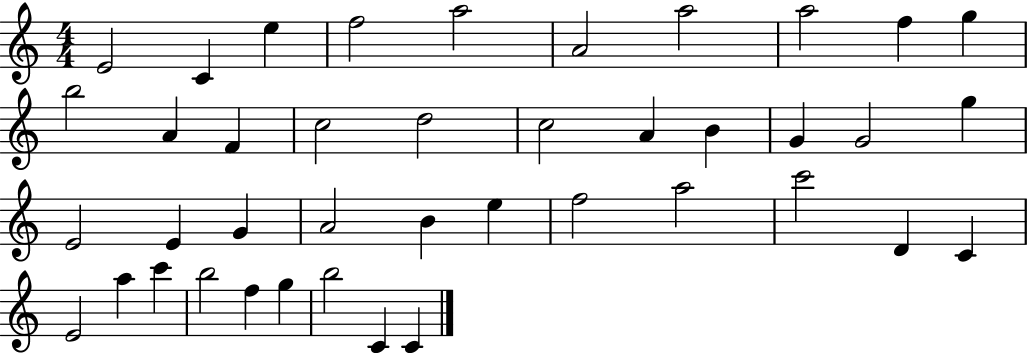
{
  \clef treble
  \numericTimeSignature
  \time 4/4
  \key c \major
  e'2 c'4 e''4 | f''2 a''2 | a'2 a''2 | a''2 f''4 g''4 | \break b''2 a'4 f'4 | c''2 d''2 | c''2 a'4 b'4 | g'4 g'2 g''4 | \break e'2 e'4 g'4 | a'2 b'4 e''4 | f''2 a''2 | c'''2 d'4 c'4 | \break e'2 a''4 c'''4 | b''2 f''4 g''4 | b''2 c'4 c'4 | \bar "|."
}